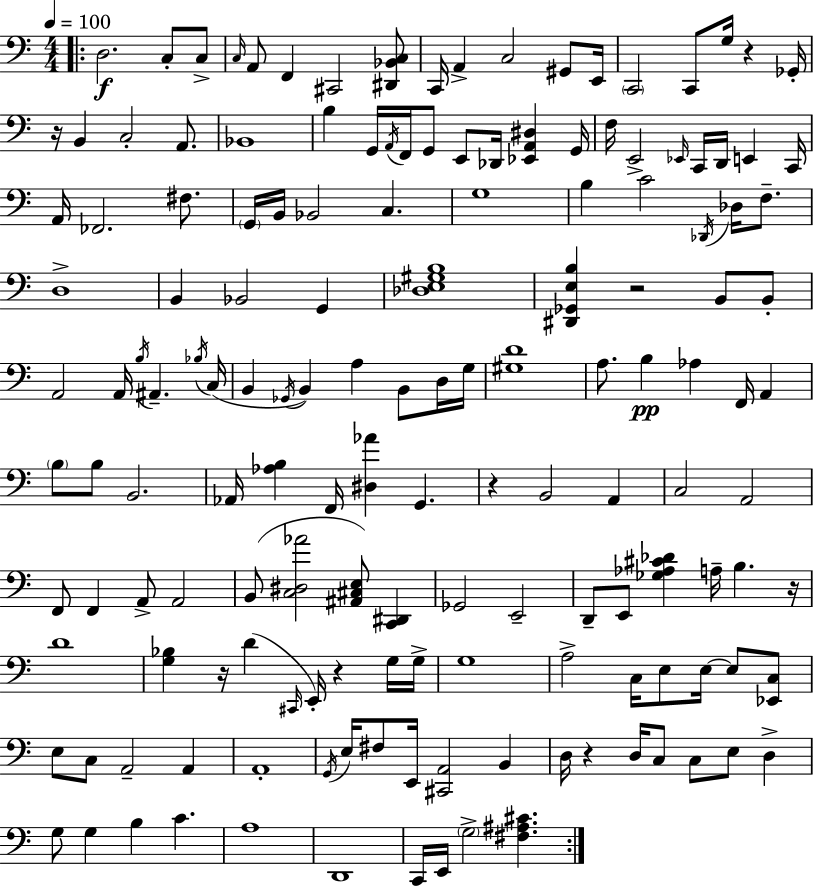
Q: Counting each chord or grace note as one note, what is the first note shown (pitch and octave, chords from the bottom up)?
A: D3